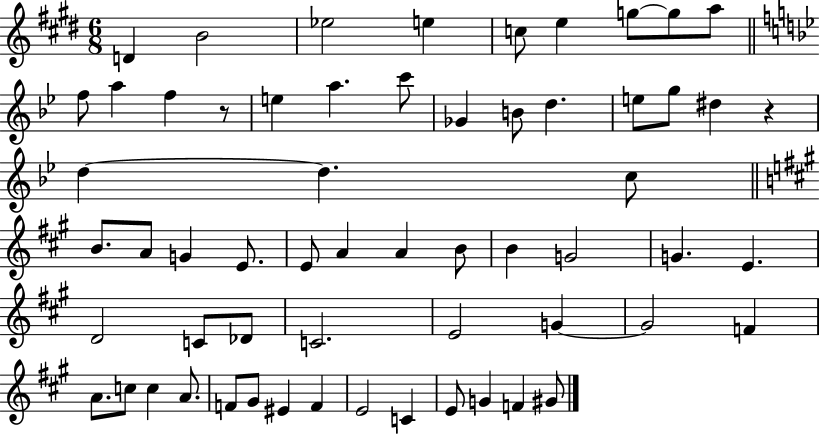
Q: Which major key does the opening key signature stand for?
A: E major